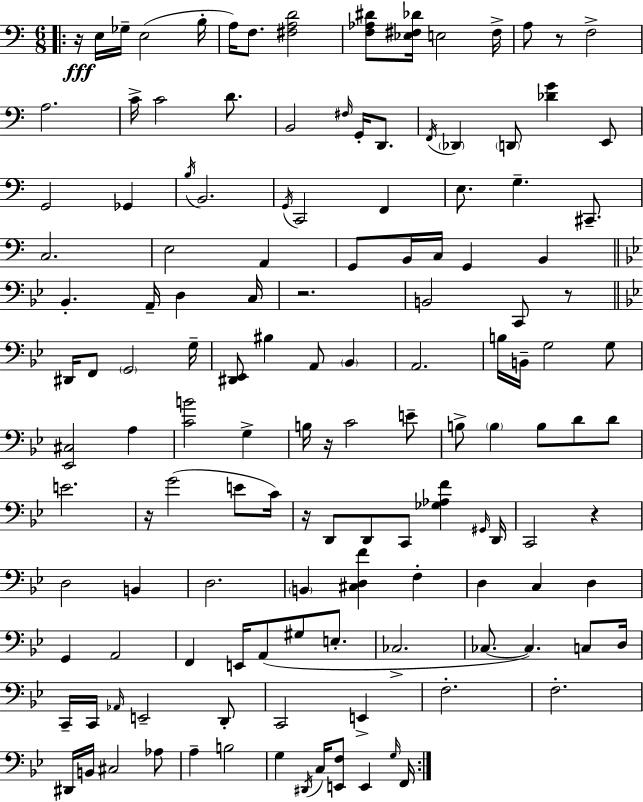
{
  \clef bass
  \numericTimeSignature
  \time 6/8
  \key a \minor
  \repeat volta 2 { \bar ".|:" r16\fff e16 ges16-- e2( b16-. | a16) f8. <fis a d'>2 | <f aes dis'>8 <ees fis des'>16 e2 fis16-> | a8 r8 f2-> | \break a2. | c'16-> c'2 d'8. | b,2 \grace { fis16 } g,16-. d,8. | \acciaccatura { f,16 } \parenthesize des,4 \parenthesize d,8 <des' g'>4 e,8 | \break g,2 ges,4 | \acciaccatura { b16 } b,2. | \acciaccatura { g,16 } c,2 f,4 | e8. g4.-- cis,8.-- | \break c2. | e2 a,4 | g,8 b,16 c16 g,4 b,4 | \bar "||" \break \key bes \major bes,4.-. a,16-- d4 c16 | r2. | b,2 c,8 r8 | \bar "||" \break \key bes \major dis,16 f,8 \parenthesize g,2 g16-- | <dis, ees,>8 bis4 a,8 \parenthesize bes,4 | a,2. | b16 b,16-- g2 g8 | \break <ees, cis>2 a4 | <c' b'>2 g4-> | b16 r16 c'2 e'8-- | b8-> \parenthesize b4 b8 d'8 d'8 | \break e'2. | r16 g'2( e'8 c'16) | r16 d,8 d,8 c,8 <ges aes f'>4 \grace { gis,16 } d,16 | c,2 r4 | \break d2 b,4 | d2. | \parenthesize b,4 <cis d f'>4 f4-. | d4 c4 d4 | \break g,4 a,2 | f,4 e,16 a,8( gis8 e8.-. | ces2.-> | ces8.~ ces4.) c8 d16 | \break c,16-- c,16 \grace { aes,16 } e,2-- d,8-. | c,2 e,4-> | f2.-. | f2.-. | \break dis,16 b,16 cis2 aes8 | a4-- b2 | g4 \acciaccatura { dis,16 } c16 <e, f>8 e,4 \grace { g16 } f,16 | }
}